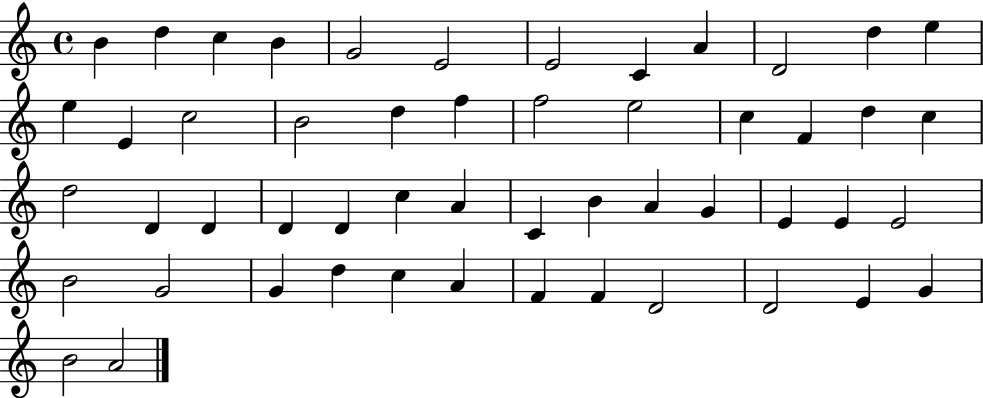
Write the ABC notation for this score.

X:1
T:
M:C
L:1/8
K:C
B2 d2 c2 B2 | G4 E4 | E4 C2 A2 | D4 d2 e2 |
e2 E2 c4 | B4 d2 f2 | f4 e4 | c2 F2 d2 c2 |
d4 D2 D2 | D2 D2 c2 A2 | C2 B2 A2 G2 | E2 E2 E4 |
B4 G4 | G2 d2 c2 A2 | F2 F2 D4 | D4 E2 G2 |
B4 A4 |]